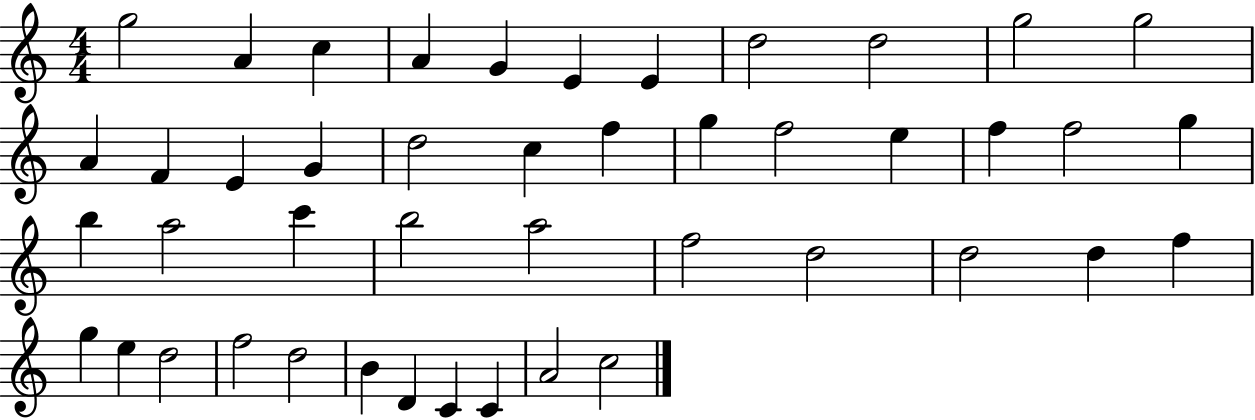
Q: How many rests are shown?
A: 0